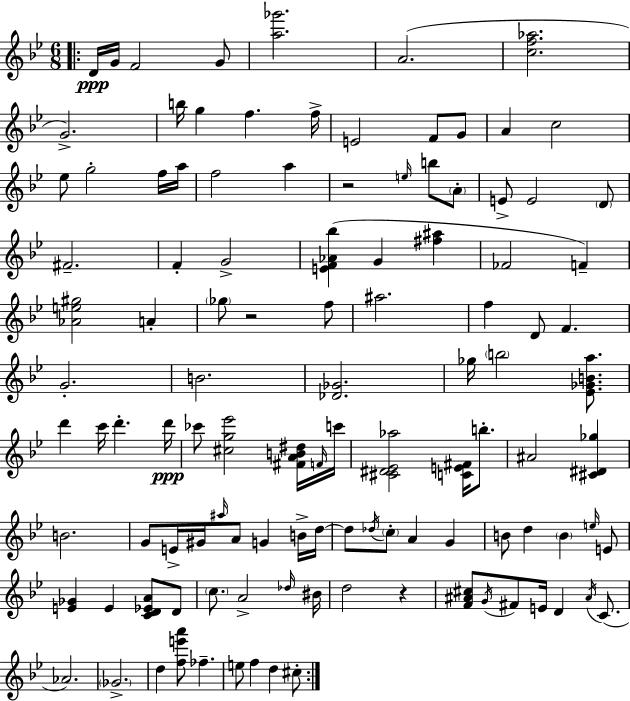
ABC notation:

X:1
T:
M:6/8
L:1/8
K:Gm
|: !ppp!D/2 G/2 F4 G | [a_g']6 | (A6 | [cf_a]6 |
!accent!G6) | =b/2 g2 f3 !accent!f/2 | =E4 F G | A2 c4 |
e .g4 f/2 a/2 | f4 a2 | z4 {=e/2} =b .A | !accent!=E =E4 D |
!tenuto!^F6 | .F2 !accent!G4 | ([=EF_Ab]2 G2 [^f^a]2 | _F4 !tenuto!=F2) |
[_A=e^g]4 .=A2 | _g z4 f | ^a6 | f2 D F3 |
.G6 | =B6 | [_D_G]6 | _g/2 =b4 [E_G=Ba]3/2 |
d'2 c'/2 .d'3 !ppp!d'/2 | _c' [^cge']4 [^FA=B^d]/2 {=F/2} =c'/2 | [^C^DE_a]4 [=C=E^F]/2 .=b3/2 | ^A4 [^C^D_g]2 |
=B6 | G !accent!=E/2 ^G/2 {^a/2} =A =G2 !accent!=B/2 d/2- | d {/_d/2} .c A2 G2 | =B d2 =B2 {=e/2} =E |
[=E_G]2 =E2 [CD_EA] D | c3/2 !accent!A4 {_d/2} ^B/2 | d4 z2 | [F^A^c] {/G/2} ^F =E/2 D2 {/^A/2} (=C3/2 |
_A6) | !accent!_G6 | d2 [f=e'a'] !tenuto!_f3 | =e f2 d2 .^c :|